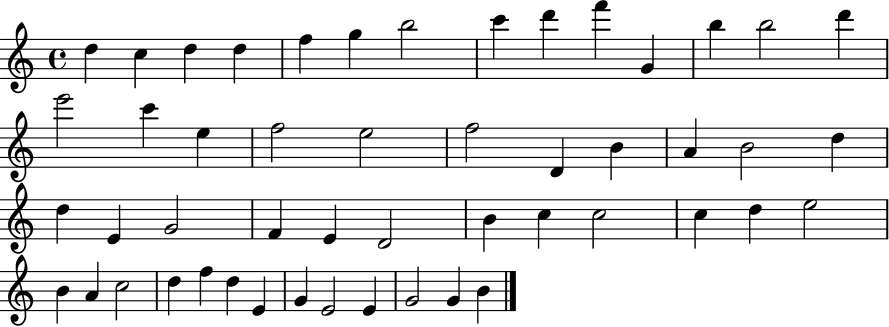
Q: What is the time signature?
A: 4/4